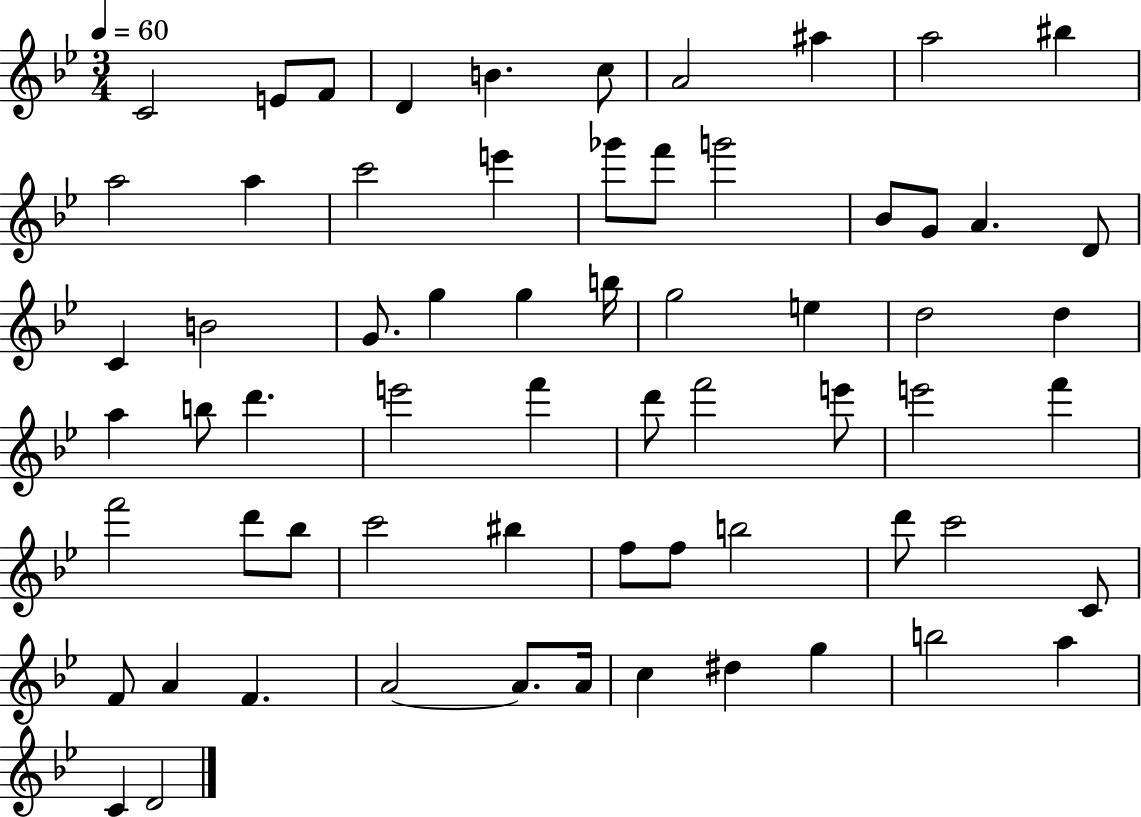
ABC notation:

X:1
T:
M:3/4
L:1/8
Q:1/4=60
K:Bb
C4 =E F | D2 =B3 c | A4 ^a2 | a4 ^b2 |
a4 a2 | c'4 =e'2 | _g' f' =g'4 | B G A3 D |
C2 =B4 | G3/2 g2 g2 =b/2 | g4 =e2 | d4 d2 |
a2 =b d'3 | =e'4 f'2 | d' f'4 =e' | =e'4 f'2 |
f'4 d' b | c'4 ^b2 | f f =b4 | d' c'4 C |
F A2 F3 | A4- A3/2 A/2 | c2 ^d2 g2 | =b4 a2 |
C2 D4 |]